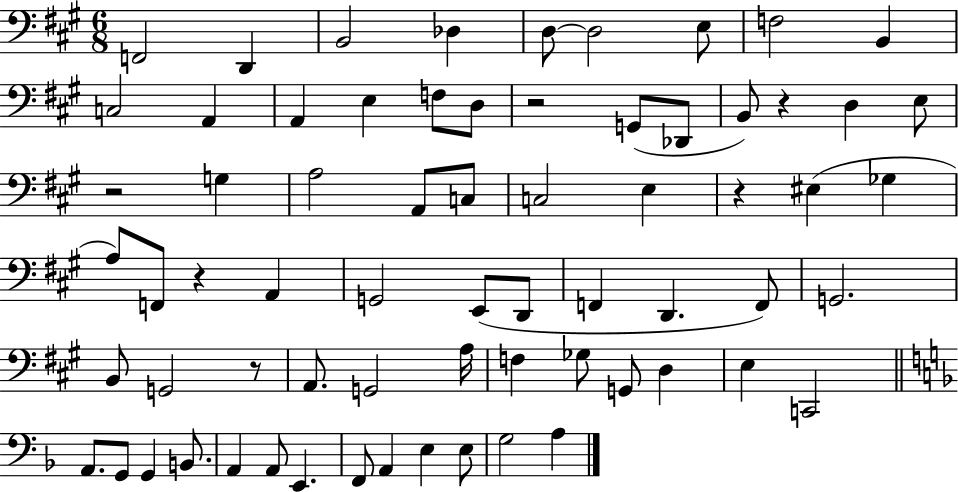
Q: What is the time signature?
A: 6/8